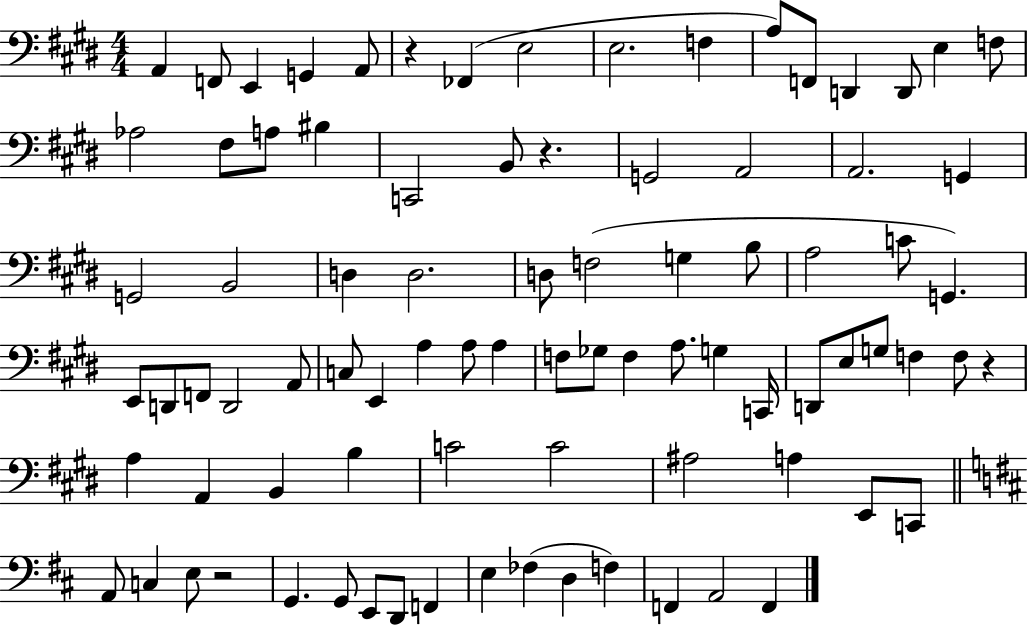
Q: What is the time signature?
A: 4/4